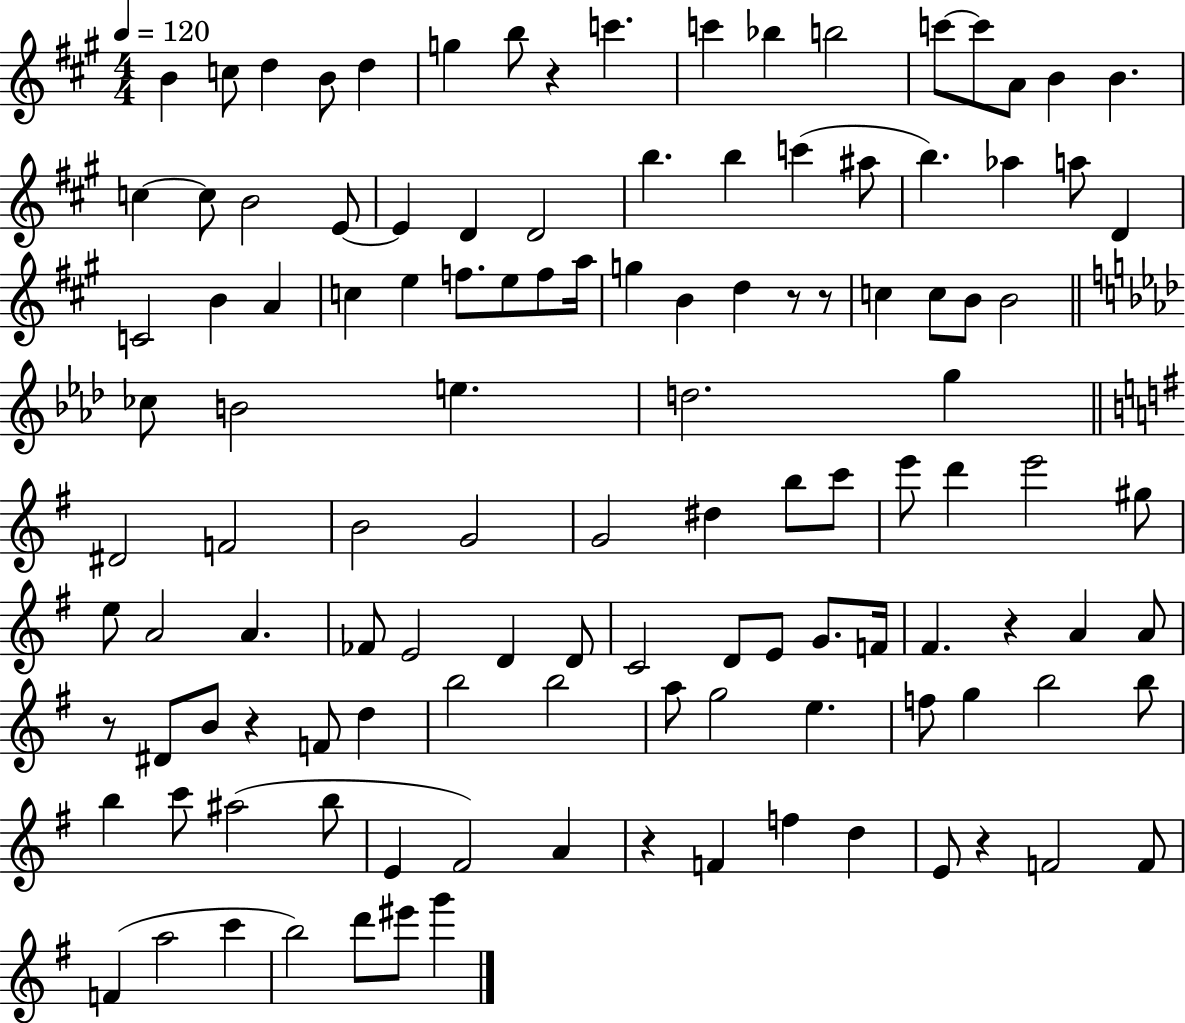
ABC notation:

X:1
T:
M:4/4
L:1/8
Q:1/4=120
K:A
B2 =c d2 B d2 | =g2 b z2 =c'3 | =c'2 _b2 =b4 | =c'- =c' A B2 B3 |
=c2- =c B4 E- | E2 D2 D4 | b3 b2 (=c'2 ^a | b3) _a2 =a D2 |
=C4 B2 A2 | =c2 e2 =f3/2 e =f a/2 | =g2 B2 d2 z z | =c2 =c B B4 ||
K:Fm
_c =B4 =e3 | =d6 g2 ||
K:G
^D4 =F4 | B4 G4 | G4 ^d2 b c' | e' d'2 e'4 ^g |
e A4 A3 | _F E4 D2 D | C4 D E G3/2 =F/2 | F3 z2 A2 A |
z ^D B z2 =F =d2 | b4 b4 | a g4 e3 | =f g2 b4 b |
b2 c' (^a4 b | E2 F4) A2 | z2 =F2 =f2 d2 | E z2 =F4 =F |
(=F2 a4 c'2 | b4) d' ^e' g'2 |]